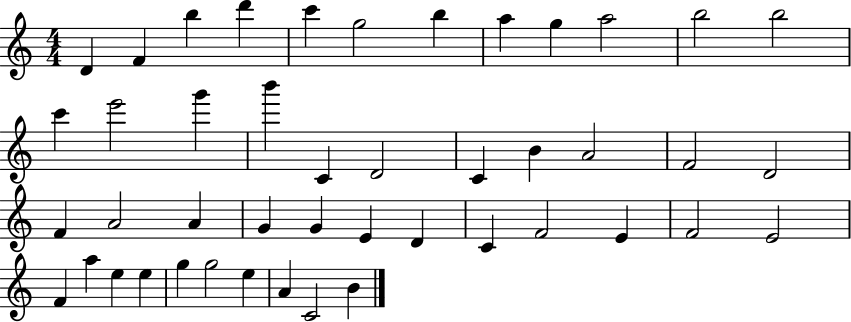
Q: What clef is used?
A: treble